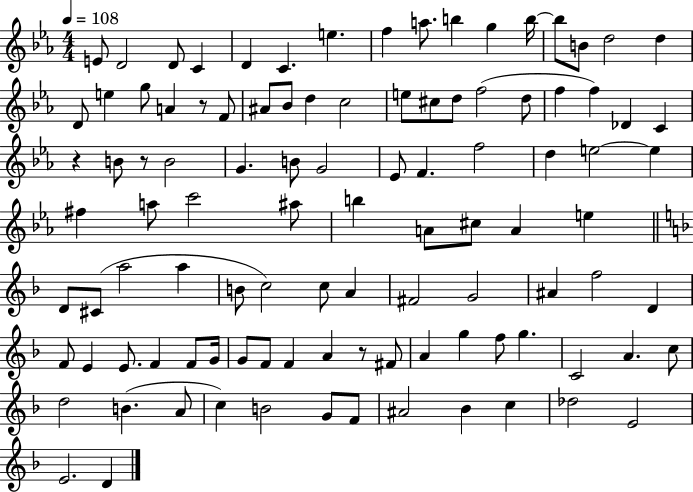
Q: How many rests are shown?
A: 4